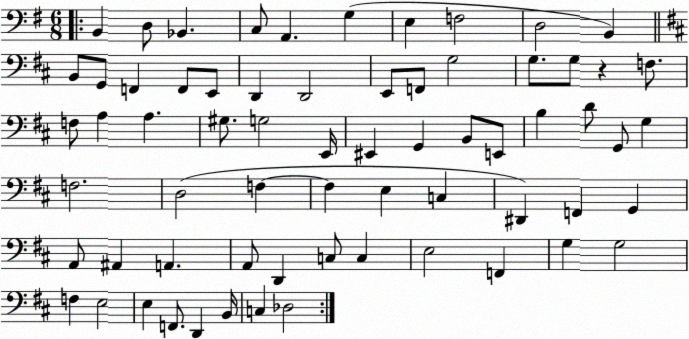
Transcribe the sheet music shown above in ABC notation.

X:1
T:
M:6/8
L:1/8
K:G clef=bass
|: B,,2 D, _B,,3 | C, A,,3 (G,2 | E,2 =F,4 | D,4 B,,2) ||
K:D clef=bass
B,, G,, =F,,2 =F,, E,, | D,,2 D,,4 | E,, =F,, G,4 | G,3/2 G, z2 =F,3/2 |
=F, A,2 A,3 | ^G,3/2 =G,4 E,,/2 | ^E,,2 G,,2 B,, =E,, | B,2 D G,, G,2 |
=F,6 | (D,4 =F,2- | =F,2 E,2 =C,2 | ^D,,2) =F,,2 G,,2 |
A,, ^A,,2 =A,,3 | A,, D,,2 =C, =C,2 | E,4 =F,,2 | G,2 G,4 |
=F,2 E,4 | E,2 =F,,3/2 D,,2 B,,/2 | =C,2 _D,4 :|